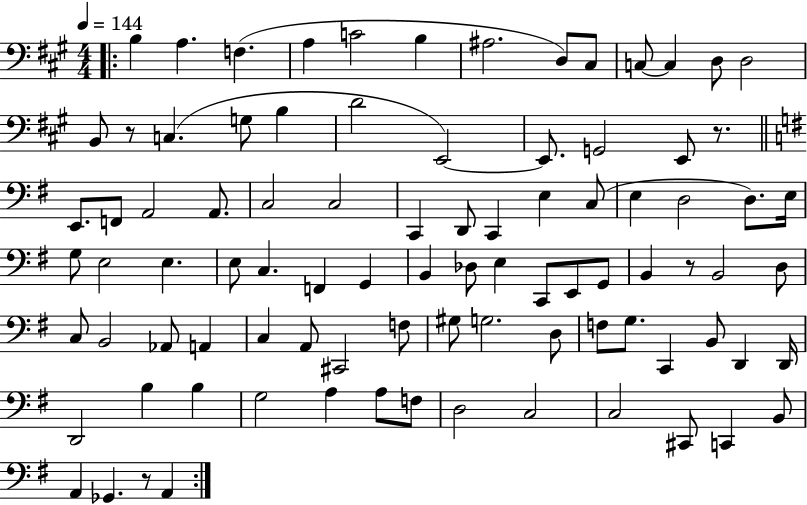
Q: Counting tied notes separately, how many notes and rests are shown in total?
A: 90